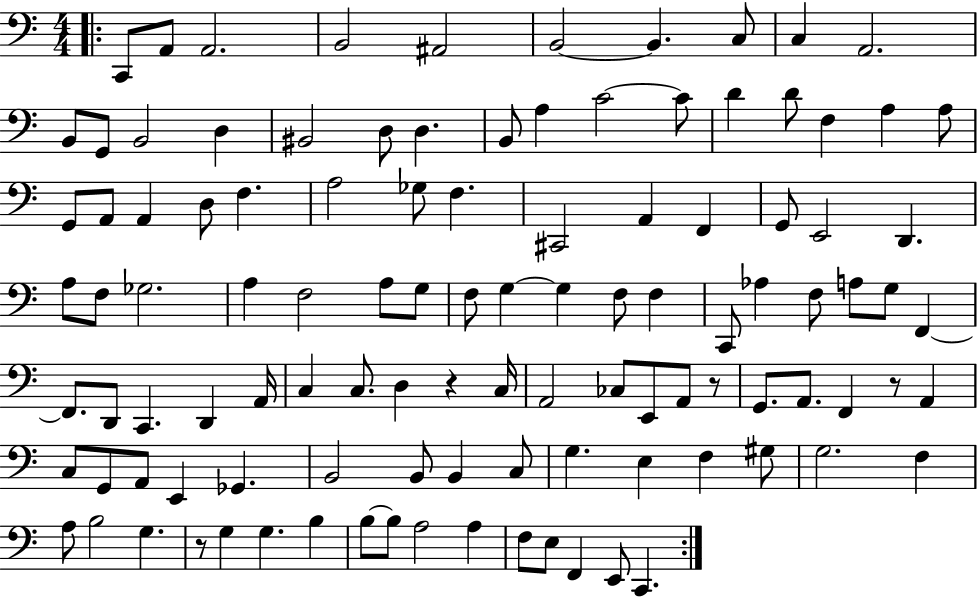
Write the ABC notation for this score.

X:1
T:
M:4/4
L:1/8
K:C clef=bass
|: C,, A,, A,,6 | B,,4 ^A,,4 | B,,4- B,,3 C, | C,2 A,,6 |
B,, G,, B,,4 D,2 | ^B,,4 D, D,3 | B,, A,2 C4- C | D2 D F,2 A,2 A, |
G,, A,, A,,2 D, F,3 | A,4 _G, F,3 | ^C,,4 A,,2 F,,2 | G,, E,,4 D,,3 |
A, F, _G,6 | A,2 F,4 A, G, | F, G,2- G,2 F, F,2 | C,, _A,2 F, =A, G, F,,2- |
F,,3/2 D,, C,,3 D,,2 A,,/2 | C,2 C,3/2 D,2 z2 C,/2 | A,,4 _C, E,, A,, z | G,,3/2 A,,3/2 F,,2 z A,,2 |
C, G,, A,, E,,2 _G,,3 | B,,4 B,, B,,2 C, | G,3 E,2 F,2 ^G, | G,6 F,2 |
A, B,4 G,3 | z G,2 G,3 B,2 | B,- B, A,4 A,2 | F, E, F,,2 E,, C,,3 :|